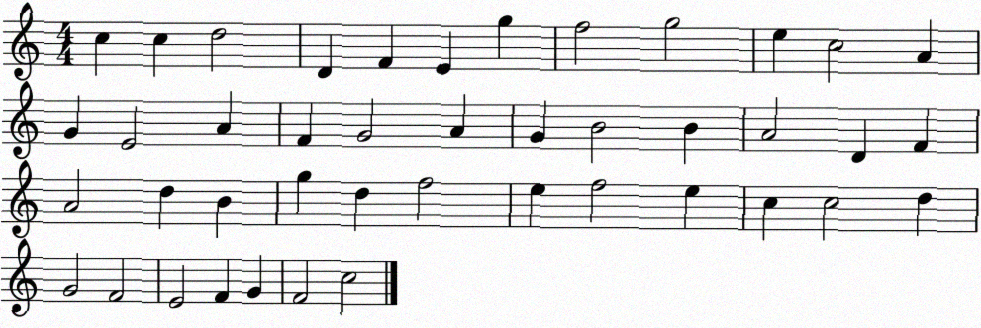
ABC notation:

X:1
T:
M:4/4
L:1/8
K:C
c2 c2 d4 | D2 F2 E2 g2 | f4 g4 | e2 c4 A2 |
G2 E4 A2 | F2 G4 A2 | G2 B4 B2 | A4 D2 F2 |
A4 d2 B2 | g2 d2 f4 | e2 f4 e2 | c2 c4 d2 |
G4 F4 | E4 F2 G2 | F4 c4 |]